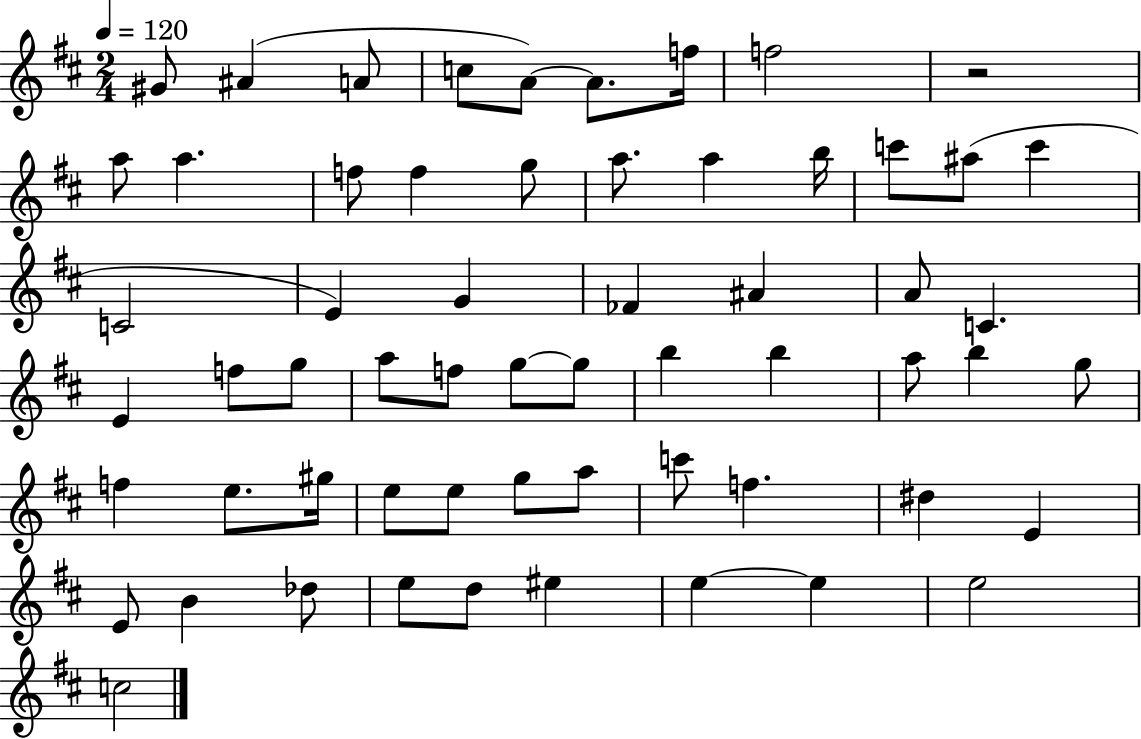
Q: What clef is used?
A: treble